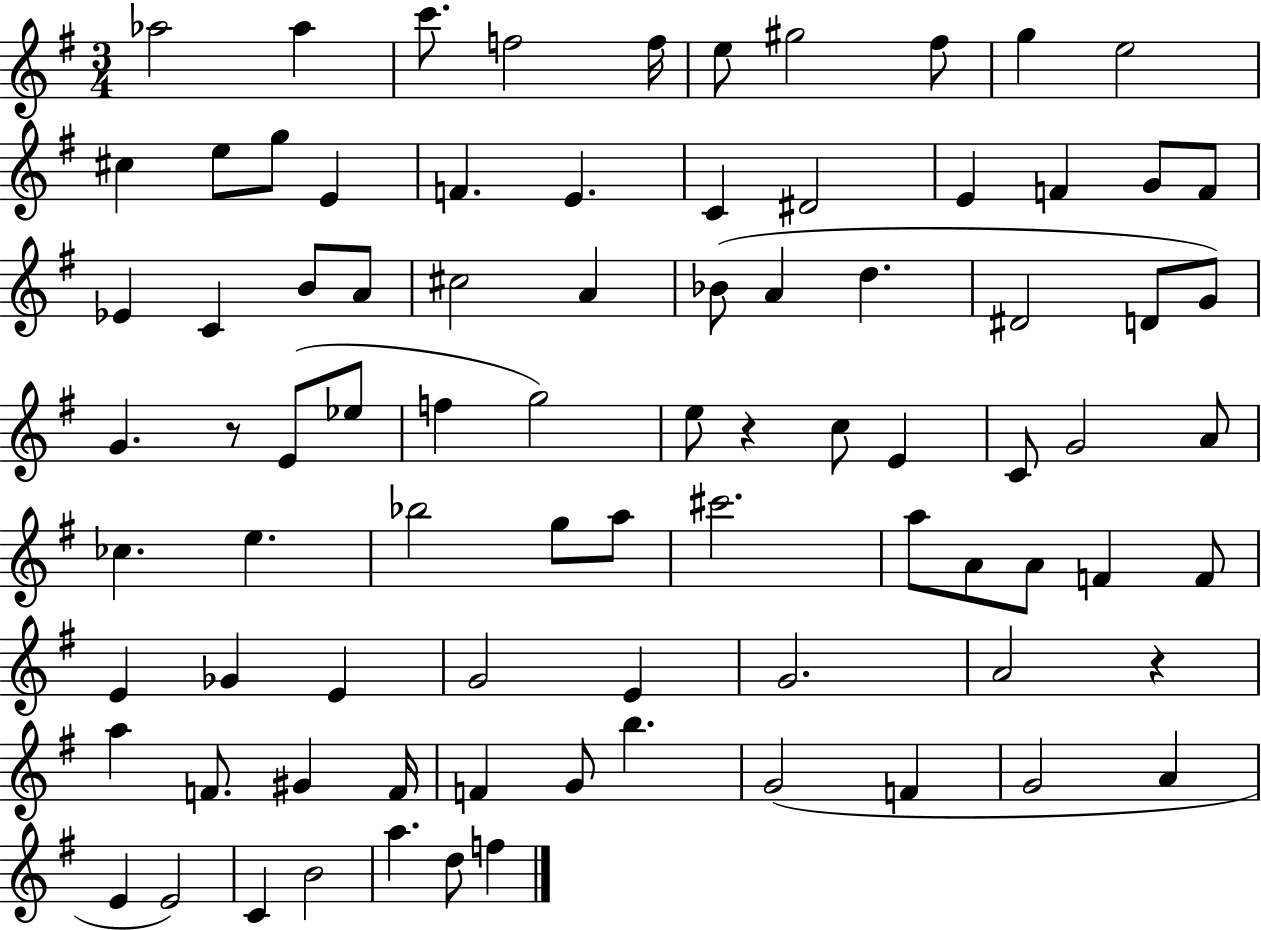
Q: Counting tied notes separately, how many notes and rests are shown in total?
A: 84